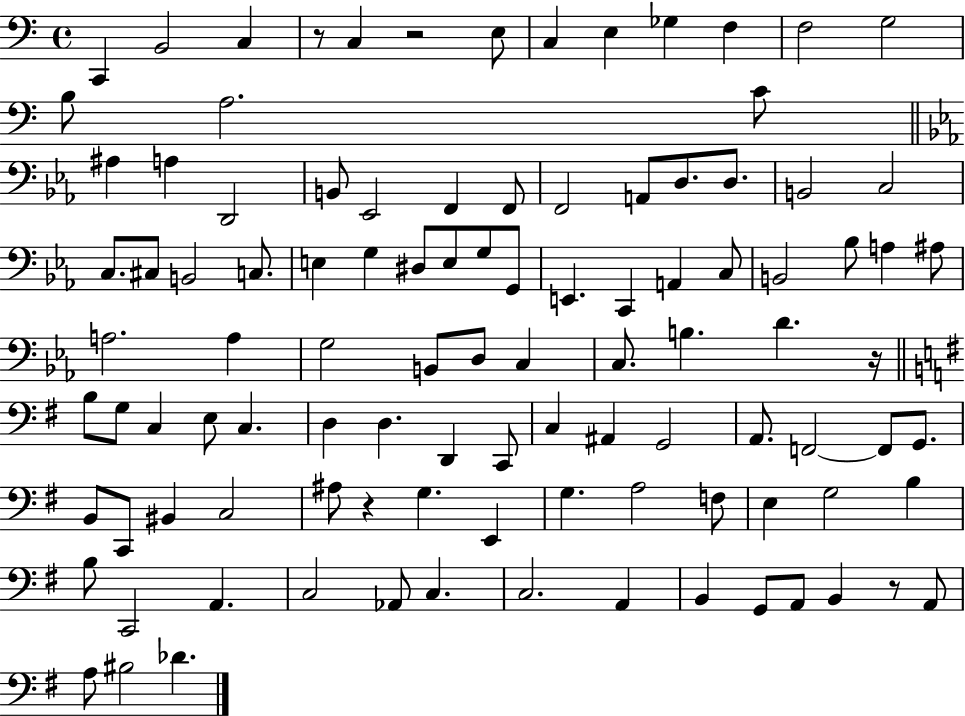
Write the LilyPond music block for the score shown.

{
  \clef bass
  \time 4/4
  \defaultTimeSignature
  \key c \major
  c,4 b,2 c4 | r8 c4 r2 e8 | c4 e4 ges4 f4 | f2 g2 | \break b8 a2. c'8 | \bar "||" \break \key c \minor ais4 a4 d,2 | b,8 ees,2 f,4 f,8 | f,2 a,8 d8. d8. | b,2 c2 | \break c8. cis8 b,2 c8. | e4 g4 dis8 e8 g8 g,8 | e,4. c,4 a,4 c8 | b,2 bes8 a4 ais8 | \break a2. a4 | g2 b,8 d8 c4 | c8. b4. d'4. r16 | \bar "||" \break \key g \major b8 g8 c4 e8 c4. | d4 d4. d,4 c,8 | c4 ais,4 g,2 | a,8. f,2~ f,8 g,8. | \break b,8 c,8 bis,4 c2 | ais8 r4 g4. e,4 | g4. a2 f8 | e4 g2 b4 | \break b8 c,2 a,4. | c2 aes,8 c4. | c2. a,4 | b,4 g,8 a,8 b,4 r8 a,8 | \break a8 bis2 des'4. | \bar "|."
}